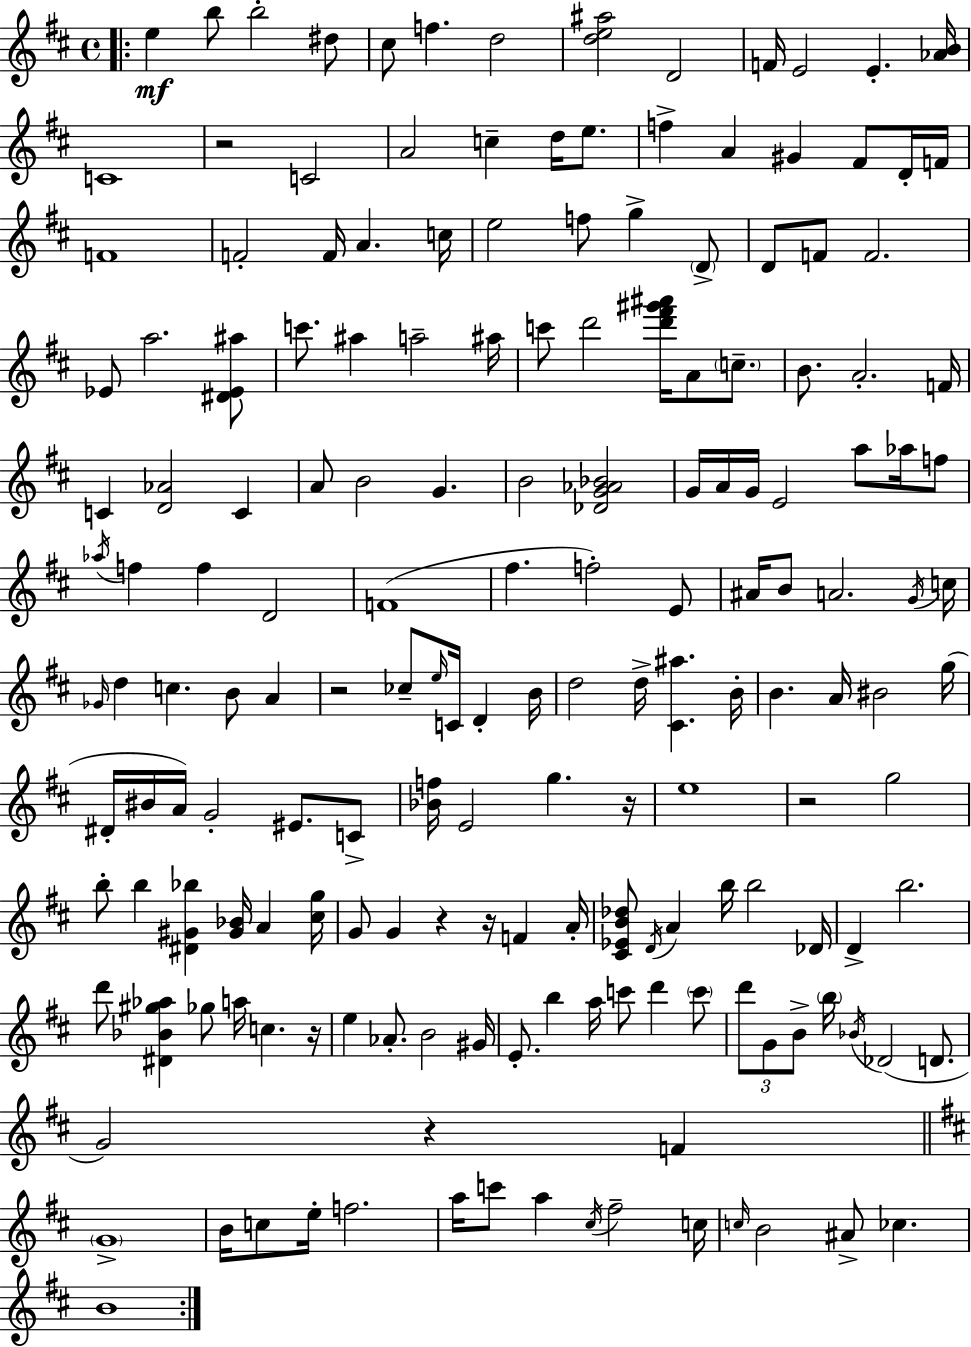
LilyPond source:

{
  \clef treble
  \time 4/4
  \defaultTimeSignature
  \key d \major
  \repeat volta 2 { \bar ".|:" e''4\mf b''8 b''2-. dis''8 | cis''8 f''4. d''2 | <d'' e'' ais''>2 d'2 | f'16 e'2 e'4.-. <aes' b'>16 | \break c'1 | r2 c'2 | a'2 c''4-- d''16 e''8. | f''4-> a'4 gis'4 fis'8 d'16-. f'16 | \break f'1 | f'2-. f'16 a'4. c''16 | e''2 f''8 g''4-> \parenthesize d'8-> | d'8 f'8 f'2. | \break ees'8 a''2. <dis' ees' ais''>8 | c'''8. ais''4 a''2-- ais''16 | c'''8 d'''2 <d''' fis''' gis''' ais'''>16 a'8 \parenthesize c''8.-- | b'8. a'2.-. f'16 | \break c'4 <d' aes'>2 c'4 | a'8 b'2 g'4. | b'2 <des' g' aes' bes'>2 | g'16 a'16 g'16 e'2 a''8 aes''16 f''8 | \break \acciaccatura { aes''16 } f''4 f''4 d'2 | f'1( | fis''4. f''2-.) e'8 | ais'16 b'8 a'2. \acciaccatura { g'16 } c''16 | \break \grace { ges'16 } d''4 c''4. b'8 a'4 | r2 ces''8-- \grace { e''16 } c'16 d'4-. b'16 | d''2 d''16-> <cis' ais''>4. b'16-. | b'4. a'16 bis'2 g''16( | \break dis'16-. bis'16 a'16) g'2-. eis'8. c'8-> | <bes' f''>16 e'2 g''4. r16 | e''1 | r2 g''2 | \break b''8-. b''4 <dis' gis' bes''>4 <gis' bes'>16 a'4 <cis'' g''>16 | g'8 g'4 r4 r16 f'4 a'16-. | <cis' ees' b' des''>8 \acciaccatura { d'16 } a'4 b''16 b''2 des'16 | d'4-> b''2. | \break d'''8 <dis' bes' gis'' aes''>4 ges''8 a''16 c''4. r16 | e''4 aes'8.-. b'2 gis'16 | e'8.-. b''4 a''16 c'''8 d'''4 \parenthesize c'''8 | \tuplet 3/2 { d'''8 g'8 b'8-> } \parenthesize b''16 \acciaccatura { bes'16 }( des'2 d'8. | \break g'2) r4 f'4 | \bar "||" \break \key d \major \parenthesize g'1-> | b'16 c''8 e''16-. f''2. | a''16 c'''8 a''4 \acciaccatura { cis''16 } fis''2-- c''16 | \grace { c''16 } b'2 ais'8-> ces''4. | \break b'1 | }
}